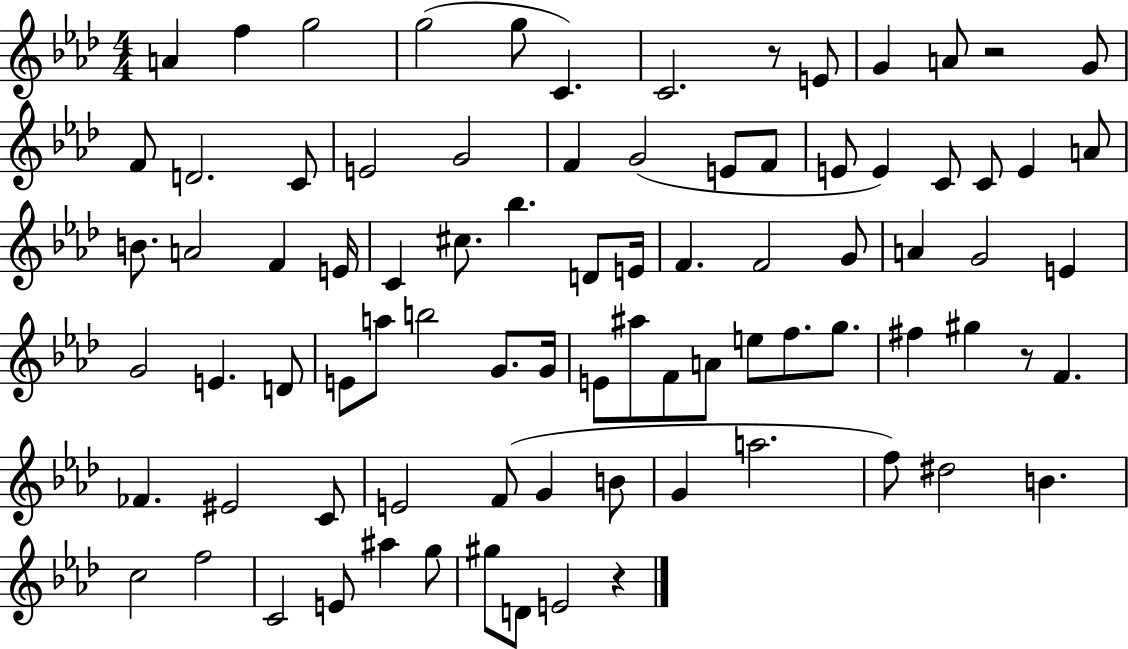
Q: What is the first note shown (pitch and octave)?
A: A4